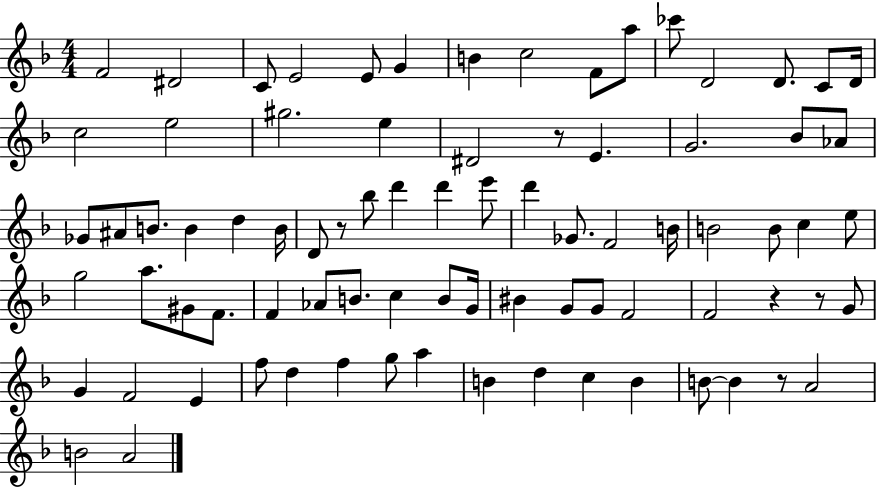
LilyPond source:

{
  \clef treble
  \numericTimeSignature
  \time 4/4
  \key f \major
  f'2 dis'2 | c'8 e'2 e'8 g'4 | b'4 c''2 f'8 a''8 | ces'''8 d'2 d'8. c'8 d'16 | \break c''2 e''2 | gis''2. e''4 | dis'2 r8 e'4. | g'2. bes'8 aes'8 | \break ges'8 ais'8 b'8. b'4 d''4 b'16 | d'8 r8 bes''8 d'''4 d'''4 e'''8 | d'''4 ges'8. f'2 b'16 | b'2 b'8 c''4 e''8 | \break g''2 a''8. gis'8 f'8. | f'4 aes'8 b'8. c''4 b'8 g'16 | bis'4 g'8 g'8 f'2 | f'2 r4 r8 g'8 | \break g'4 f'2 e'4 | f''8 d''4 f''4 g''8 a''4 | b'4 d''4 c''4 b'4 | b'8~ b'4 r8 a'2 | \break b'2 a'2 | \bar "|."
}